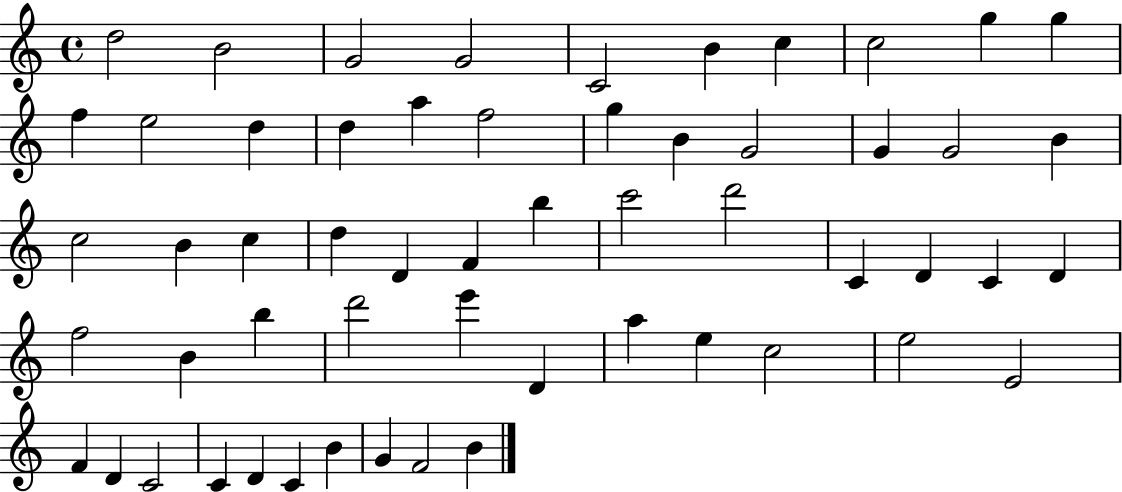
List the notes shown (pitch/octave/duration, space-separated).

D5/h B4/h G4/h G4/h C4/h B4/q C5/q C5/h G5/q G5/q F5/q E5/h D5/q D5/q A5/q F5/h G5/q B4/q G4/h G4/q G4/h B4/q C5/h B4/q C5/q D5/q D4/q F4/q B5/q C6/h D6/h C4/q D4/q C4/q D4/q F5/h B4/q B5/q D6/h E6/q D4/q A5/q E5/q C5/h E5/h E4/h F4/q D4/q C4/h C4/q D4/q C4/q B4/q G4/q F4/h B4/q